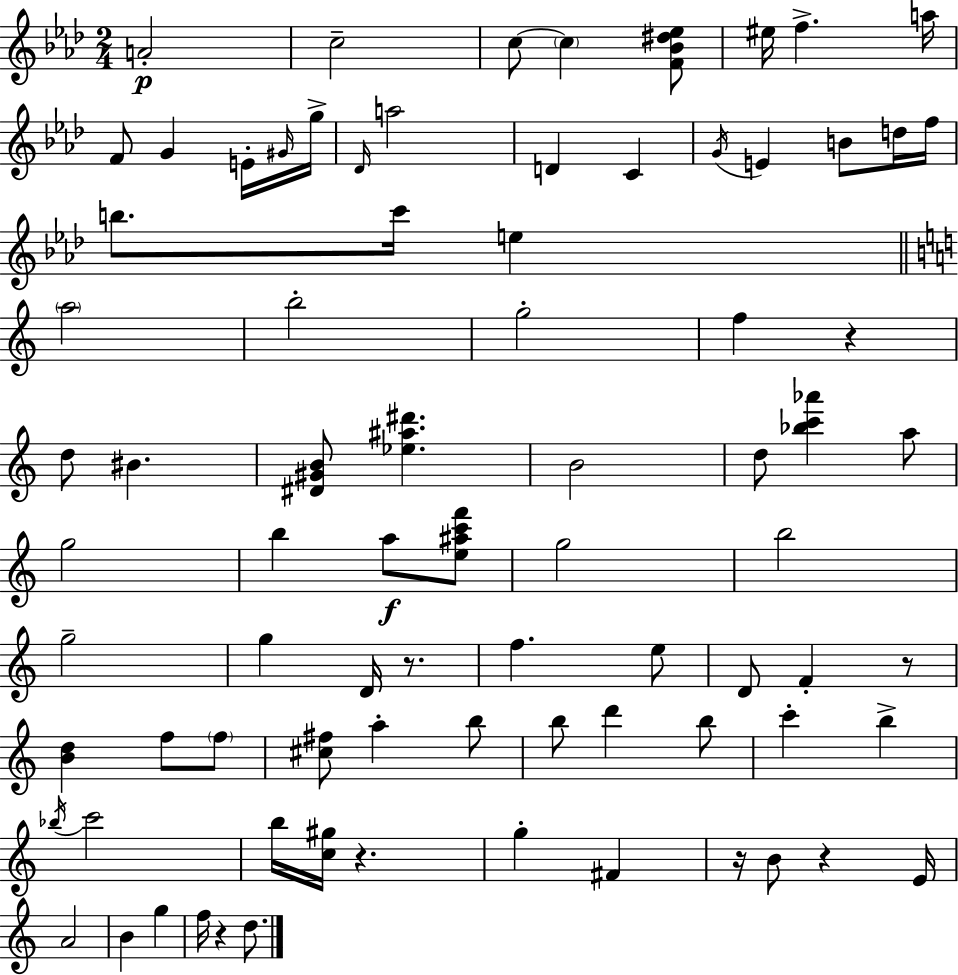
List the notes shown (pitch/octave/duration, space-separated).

A4/h C5/h C5/e C5/q [F4,Bb4,D#5,Eb5]/e E#5/s F5/q. A5/s F4/e G4/q E4/s {G#4/s} G5/s {Db4/s} A5/h D4/q C4/q {G4/s} E4/q B4/e D5/s F5/s B5/e. C6/s E5/q A5/h B5/h G5/h F5/q R/q D5/e B#4/q. [D#4,G#4,B4]/e [Eb5,A#5,D#6]/q. B4/h D5/e [Bb5,C6,Ab6]/q A5/e G5/h B5/q A5/e [E5,A#5,C6,F6]/e G5/h B5/h G5/h G5/q D4/s R/e. F5/q. E5/e D4/e F4/q R/e [B4,D5]/q F5/e F5/e [C#5,F#5]/e A5/q B5/e B5/e D6/q B5/e C6/q B5/q {Bb5/s} C6/h B5/s [C5,G#5]/s R/q. G5/q F#4/q R/s B4/e R/q E4/s A4/h B4/q G5/q F5/s R/q D5/e.